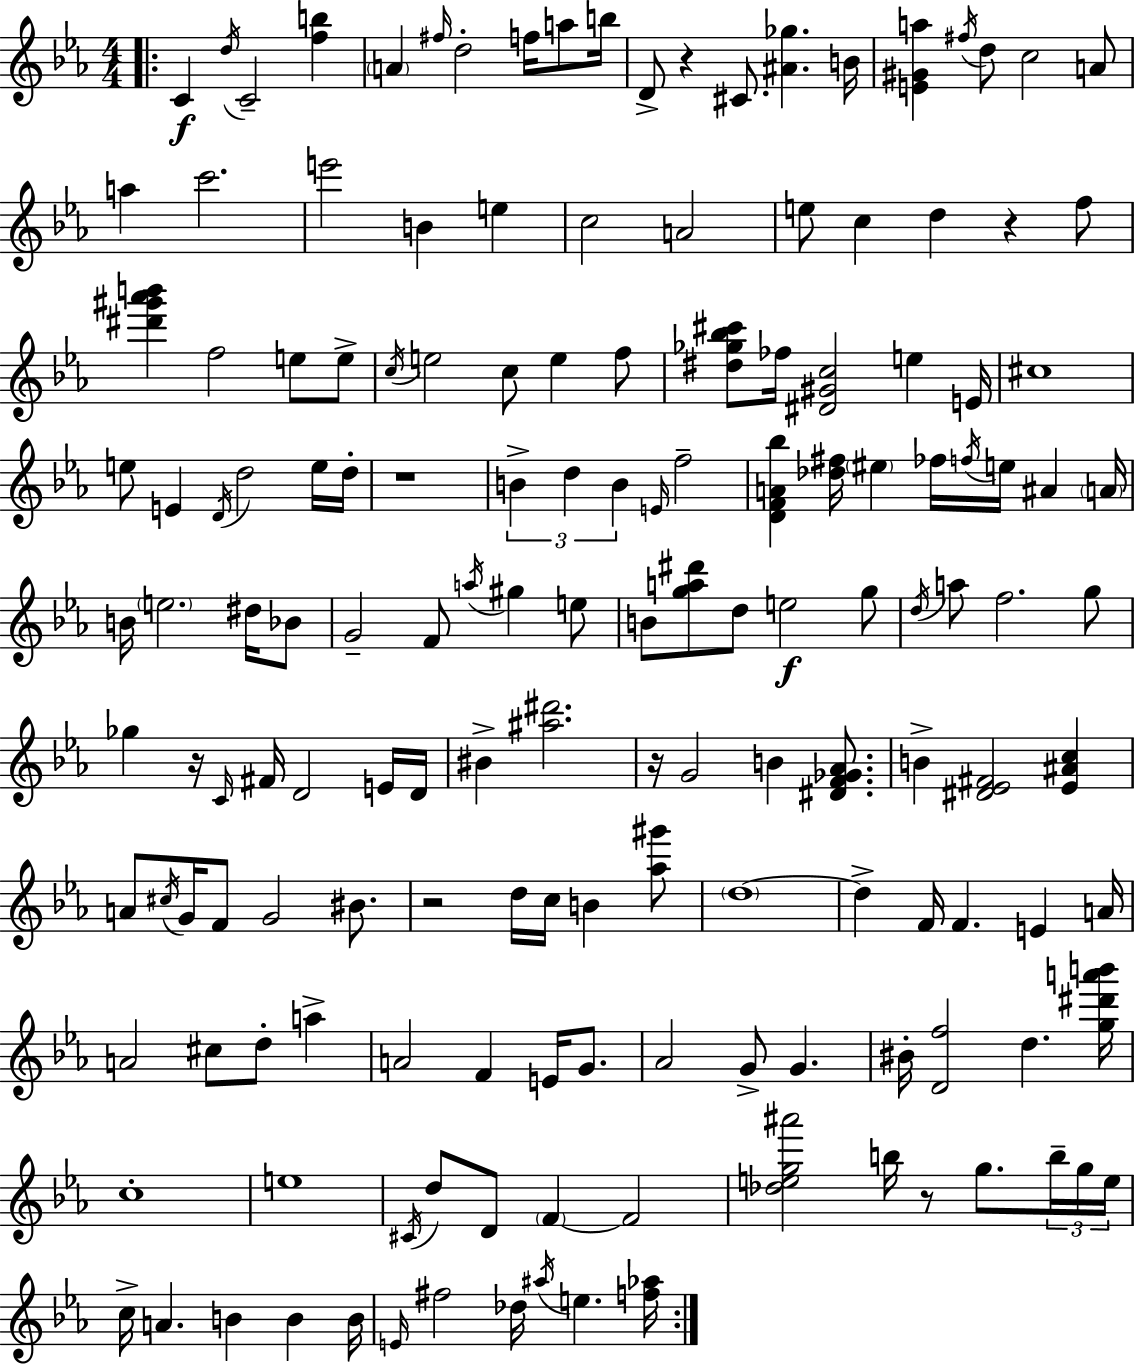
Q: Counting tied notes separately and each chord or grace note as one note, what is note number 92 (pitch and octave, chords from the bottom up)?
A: B4